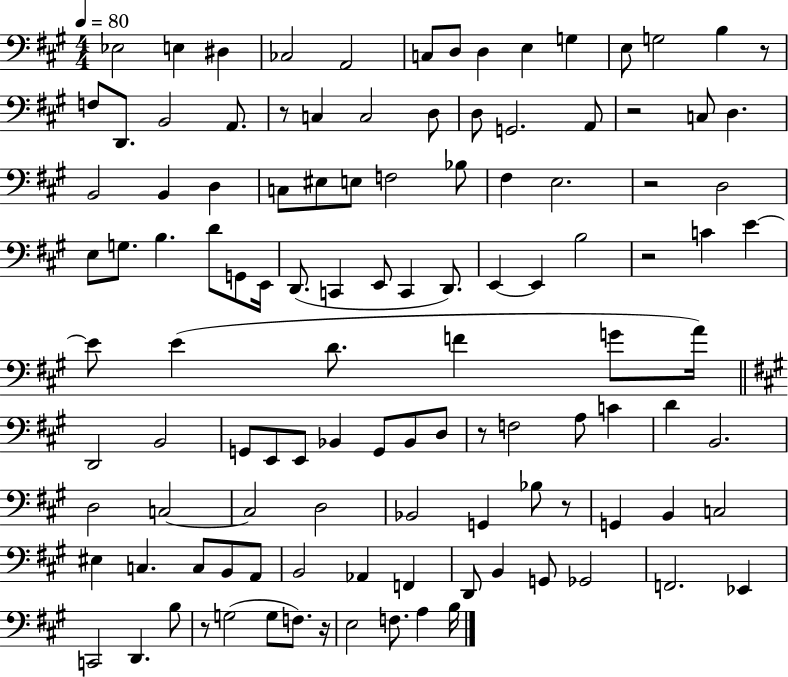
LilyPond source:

{
  \clef bass
  \numericTimeSignature
  \time 4/4
  \key a \major
  \tempo 4 = 80
  ees2 e4 dis4 | ces2 a,2 | c8 d8 d4 e4 g4 | e8 g2 b4 r8 | \break f8 d,8. b,2 a,8. | r8 c4 c2 d8 | d8 g,2. a,8 | r2 c8 d4. | \break b,2 b,4 d4 | c8 eis8 e8 f2 bes8 | fis4 e2. | r2 d2 | \break e8 g8. b4. d'8 g,8 e,16 | d,8.( c,4 e,8 c,4 d,8.) | e,4~ e,4 b2 | r2 c'4 e'4~ | \break e'8 e'4( d'8. f'4 g'8 a'16) | \bar "||" \break \key a \major d,2 b,2 | g,8 e,8 e,8 bes,4 g,8 bes,8 d8 | r8 f2 a8 c'4 | d'4 b,2. | \break d2 c2~ | c2 d2 | bes,2 g,4 bes8 r8 | g,4 b,4 c2 | \break eis4 c4. c8 b,8 a,8 | b,2 aes,4 f,4 | d,8 b,4 g,8 ges,2 | f,2. ees,4 | \break c,2 d,4. b8 | r8 g2( g8 f8.) r16 | e2 f8. a4 b16 | \bar "|."
}